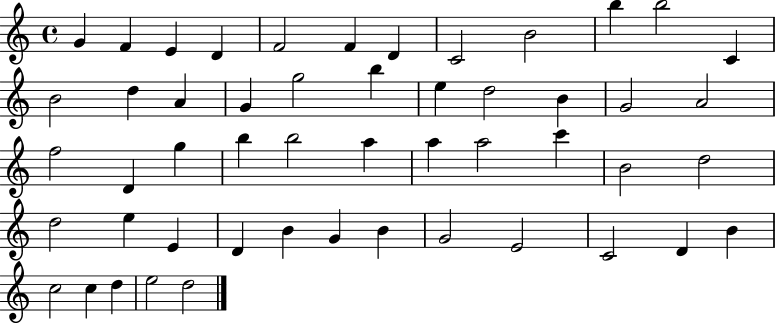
X:1
T:
M:C
L:1/8
K:C
G2 F2 E2 D2 | F4 F2 D2 | C4 B4 | b2 b4 C2 |
B4 d2 A2 | G2 g4 b2 | e2 d4 B2 | G4 A4 |
f4 D2 g2 | b2 b4 a2 | a2 a4 c'2 | B4 d4 |
d4 e2 E2 | D2 B2 G2 B2 | G4 E4 | C4 D2 B2 |
c4 c2 d2 | e4 d4 |]